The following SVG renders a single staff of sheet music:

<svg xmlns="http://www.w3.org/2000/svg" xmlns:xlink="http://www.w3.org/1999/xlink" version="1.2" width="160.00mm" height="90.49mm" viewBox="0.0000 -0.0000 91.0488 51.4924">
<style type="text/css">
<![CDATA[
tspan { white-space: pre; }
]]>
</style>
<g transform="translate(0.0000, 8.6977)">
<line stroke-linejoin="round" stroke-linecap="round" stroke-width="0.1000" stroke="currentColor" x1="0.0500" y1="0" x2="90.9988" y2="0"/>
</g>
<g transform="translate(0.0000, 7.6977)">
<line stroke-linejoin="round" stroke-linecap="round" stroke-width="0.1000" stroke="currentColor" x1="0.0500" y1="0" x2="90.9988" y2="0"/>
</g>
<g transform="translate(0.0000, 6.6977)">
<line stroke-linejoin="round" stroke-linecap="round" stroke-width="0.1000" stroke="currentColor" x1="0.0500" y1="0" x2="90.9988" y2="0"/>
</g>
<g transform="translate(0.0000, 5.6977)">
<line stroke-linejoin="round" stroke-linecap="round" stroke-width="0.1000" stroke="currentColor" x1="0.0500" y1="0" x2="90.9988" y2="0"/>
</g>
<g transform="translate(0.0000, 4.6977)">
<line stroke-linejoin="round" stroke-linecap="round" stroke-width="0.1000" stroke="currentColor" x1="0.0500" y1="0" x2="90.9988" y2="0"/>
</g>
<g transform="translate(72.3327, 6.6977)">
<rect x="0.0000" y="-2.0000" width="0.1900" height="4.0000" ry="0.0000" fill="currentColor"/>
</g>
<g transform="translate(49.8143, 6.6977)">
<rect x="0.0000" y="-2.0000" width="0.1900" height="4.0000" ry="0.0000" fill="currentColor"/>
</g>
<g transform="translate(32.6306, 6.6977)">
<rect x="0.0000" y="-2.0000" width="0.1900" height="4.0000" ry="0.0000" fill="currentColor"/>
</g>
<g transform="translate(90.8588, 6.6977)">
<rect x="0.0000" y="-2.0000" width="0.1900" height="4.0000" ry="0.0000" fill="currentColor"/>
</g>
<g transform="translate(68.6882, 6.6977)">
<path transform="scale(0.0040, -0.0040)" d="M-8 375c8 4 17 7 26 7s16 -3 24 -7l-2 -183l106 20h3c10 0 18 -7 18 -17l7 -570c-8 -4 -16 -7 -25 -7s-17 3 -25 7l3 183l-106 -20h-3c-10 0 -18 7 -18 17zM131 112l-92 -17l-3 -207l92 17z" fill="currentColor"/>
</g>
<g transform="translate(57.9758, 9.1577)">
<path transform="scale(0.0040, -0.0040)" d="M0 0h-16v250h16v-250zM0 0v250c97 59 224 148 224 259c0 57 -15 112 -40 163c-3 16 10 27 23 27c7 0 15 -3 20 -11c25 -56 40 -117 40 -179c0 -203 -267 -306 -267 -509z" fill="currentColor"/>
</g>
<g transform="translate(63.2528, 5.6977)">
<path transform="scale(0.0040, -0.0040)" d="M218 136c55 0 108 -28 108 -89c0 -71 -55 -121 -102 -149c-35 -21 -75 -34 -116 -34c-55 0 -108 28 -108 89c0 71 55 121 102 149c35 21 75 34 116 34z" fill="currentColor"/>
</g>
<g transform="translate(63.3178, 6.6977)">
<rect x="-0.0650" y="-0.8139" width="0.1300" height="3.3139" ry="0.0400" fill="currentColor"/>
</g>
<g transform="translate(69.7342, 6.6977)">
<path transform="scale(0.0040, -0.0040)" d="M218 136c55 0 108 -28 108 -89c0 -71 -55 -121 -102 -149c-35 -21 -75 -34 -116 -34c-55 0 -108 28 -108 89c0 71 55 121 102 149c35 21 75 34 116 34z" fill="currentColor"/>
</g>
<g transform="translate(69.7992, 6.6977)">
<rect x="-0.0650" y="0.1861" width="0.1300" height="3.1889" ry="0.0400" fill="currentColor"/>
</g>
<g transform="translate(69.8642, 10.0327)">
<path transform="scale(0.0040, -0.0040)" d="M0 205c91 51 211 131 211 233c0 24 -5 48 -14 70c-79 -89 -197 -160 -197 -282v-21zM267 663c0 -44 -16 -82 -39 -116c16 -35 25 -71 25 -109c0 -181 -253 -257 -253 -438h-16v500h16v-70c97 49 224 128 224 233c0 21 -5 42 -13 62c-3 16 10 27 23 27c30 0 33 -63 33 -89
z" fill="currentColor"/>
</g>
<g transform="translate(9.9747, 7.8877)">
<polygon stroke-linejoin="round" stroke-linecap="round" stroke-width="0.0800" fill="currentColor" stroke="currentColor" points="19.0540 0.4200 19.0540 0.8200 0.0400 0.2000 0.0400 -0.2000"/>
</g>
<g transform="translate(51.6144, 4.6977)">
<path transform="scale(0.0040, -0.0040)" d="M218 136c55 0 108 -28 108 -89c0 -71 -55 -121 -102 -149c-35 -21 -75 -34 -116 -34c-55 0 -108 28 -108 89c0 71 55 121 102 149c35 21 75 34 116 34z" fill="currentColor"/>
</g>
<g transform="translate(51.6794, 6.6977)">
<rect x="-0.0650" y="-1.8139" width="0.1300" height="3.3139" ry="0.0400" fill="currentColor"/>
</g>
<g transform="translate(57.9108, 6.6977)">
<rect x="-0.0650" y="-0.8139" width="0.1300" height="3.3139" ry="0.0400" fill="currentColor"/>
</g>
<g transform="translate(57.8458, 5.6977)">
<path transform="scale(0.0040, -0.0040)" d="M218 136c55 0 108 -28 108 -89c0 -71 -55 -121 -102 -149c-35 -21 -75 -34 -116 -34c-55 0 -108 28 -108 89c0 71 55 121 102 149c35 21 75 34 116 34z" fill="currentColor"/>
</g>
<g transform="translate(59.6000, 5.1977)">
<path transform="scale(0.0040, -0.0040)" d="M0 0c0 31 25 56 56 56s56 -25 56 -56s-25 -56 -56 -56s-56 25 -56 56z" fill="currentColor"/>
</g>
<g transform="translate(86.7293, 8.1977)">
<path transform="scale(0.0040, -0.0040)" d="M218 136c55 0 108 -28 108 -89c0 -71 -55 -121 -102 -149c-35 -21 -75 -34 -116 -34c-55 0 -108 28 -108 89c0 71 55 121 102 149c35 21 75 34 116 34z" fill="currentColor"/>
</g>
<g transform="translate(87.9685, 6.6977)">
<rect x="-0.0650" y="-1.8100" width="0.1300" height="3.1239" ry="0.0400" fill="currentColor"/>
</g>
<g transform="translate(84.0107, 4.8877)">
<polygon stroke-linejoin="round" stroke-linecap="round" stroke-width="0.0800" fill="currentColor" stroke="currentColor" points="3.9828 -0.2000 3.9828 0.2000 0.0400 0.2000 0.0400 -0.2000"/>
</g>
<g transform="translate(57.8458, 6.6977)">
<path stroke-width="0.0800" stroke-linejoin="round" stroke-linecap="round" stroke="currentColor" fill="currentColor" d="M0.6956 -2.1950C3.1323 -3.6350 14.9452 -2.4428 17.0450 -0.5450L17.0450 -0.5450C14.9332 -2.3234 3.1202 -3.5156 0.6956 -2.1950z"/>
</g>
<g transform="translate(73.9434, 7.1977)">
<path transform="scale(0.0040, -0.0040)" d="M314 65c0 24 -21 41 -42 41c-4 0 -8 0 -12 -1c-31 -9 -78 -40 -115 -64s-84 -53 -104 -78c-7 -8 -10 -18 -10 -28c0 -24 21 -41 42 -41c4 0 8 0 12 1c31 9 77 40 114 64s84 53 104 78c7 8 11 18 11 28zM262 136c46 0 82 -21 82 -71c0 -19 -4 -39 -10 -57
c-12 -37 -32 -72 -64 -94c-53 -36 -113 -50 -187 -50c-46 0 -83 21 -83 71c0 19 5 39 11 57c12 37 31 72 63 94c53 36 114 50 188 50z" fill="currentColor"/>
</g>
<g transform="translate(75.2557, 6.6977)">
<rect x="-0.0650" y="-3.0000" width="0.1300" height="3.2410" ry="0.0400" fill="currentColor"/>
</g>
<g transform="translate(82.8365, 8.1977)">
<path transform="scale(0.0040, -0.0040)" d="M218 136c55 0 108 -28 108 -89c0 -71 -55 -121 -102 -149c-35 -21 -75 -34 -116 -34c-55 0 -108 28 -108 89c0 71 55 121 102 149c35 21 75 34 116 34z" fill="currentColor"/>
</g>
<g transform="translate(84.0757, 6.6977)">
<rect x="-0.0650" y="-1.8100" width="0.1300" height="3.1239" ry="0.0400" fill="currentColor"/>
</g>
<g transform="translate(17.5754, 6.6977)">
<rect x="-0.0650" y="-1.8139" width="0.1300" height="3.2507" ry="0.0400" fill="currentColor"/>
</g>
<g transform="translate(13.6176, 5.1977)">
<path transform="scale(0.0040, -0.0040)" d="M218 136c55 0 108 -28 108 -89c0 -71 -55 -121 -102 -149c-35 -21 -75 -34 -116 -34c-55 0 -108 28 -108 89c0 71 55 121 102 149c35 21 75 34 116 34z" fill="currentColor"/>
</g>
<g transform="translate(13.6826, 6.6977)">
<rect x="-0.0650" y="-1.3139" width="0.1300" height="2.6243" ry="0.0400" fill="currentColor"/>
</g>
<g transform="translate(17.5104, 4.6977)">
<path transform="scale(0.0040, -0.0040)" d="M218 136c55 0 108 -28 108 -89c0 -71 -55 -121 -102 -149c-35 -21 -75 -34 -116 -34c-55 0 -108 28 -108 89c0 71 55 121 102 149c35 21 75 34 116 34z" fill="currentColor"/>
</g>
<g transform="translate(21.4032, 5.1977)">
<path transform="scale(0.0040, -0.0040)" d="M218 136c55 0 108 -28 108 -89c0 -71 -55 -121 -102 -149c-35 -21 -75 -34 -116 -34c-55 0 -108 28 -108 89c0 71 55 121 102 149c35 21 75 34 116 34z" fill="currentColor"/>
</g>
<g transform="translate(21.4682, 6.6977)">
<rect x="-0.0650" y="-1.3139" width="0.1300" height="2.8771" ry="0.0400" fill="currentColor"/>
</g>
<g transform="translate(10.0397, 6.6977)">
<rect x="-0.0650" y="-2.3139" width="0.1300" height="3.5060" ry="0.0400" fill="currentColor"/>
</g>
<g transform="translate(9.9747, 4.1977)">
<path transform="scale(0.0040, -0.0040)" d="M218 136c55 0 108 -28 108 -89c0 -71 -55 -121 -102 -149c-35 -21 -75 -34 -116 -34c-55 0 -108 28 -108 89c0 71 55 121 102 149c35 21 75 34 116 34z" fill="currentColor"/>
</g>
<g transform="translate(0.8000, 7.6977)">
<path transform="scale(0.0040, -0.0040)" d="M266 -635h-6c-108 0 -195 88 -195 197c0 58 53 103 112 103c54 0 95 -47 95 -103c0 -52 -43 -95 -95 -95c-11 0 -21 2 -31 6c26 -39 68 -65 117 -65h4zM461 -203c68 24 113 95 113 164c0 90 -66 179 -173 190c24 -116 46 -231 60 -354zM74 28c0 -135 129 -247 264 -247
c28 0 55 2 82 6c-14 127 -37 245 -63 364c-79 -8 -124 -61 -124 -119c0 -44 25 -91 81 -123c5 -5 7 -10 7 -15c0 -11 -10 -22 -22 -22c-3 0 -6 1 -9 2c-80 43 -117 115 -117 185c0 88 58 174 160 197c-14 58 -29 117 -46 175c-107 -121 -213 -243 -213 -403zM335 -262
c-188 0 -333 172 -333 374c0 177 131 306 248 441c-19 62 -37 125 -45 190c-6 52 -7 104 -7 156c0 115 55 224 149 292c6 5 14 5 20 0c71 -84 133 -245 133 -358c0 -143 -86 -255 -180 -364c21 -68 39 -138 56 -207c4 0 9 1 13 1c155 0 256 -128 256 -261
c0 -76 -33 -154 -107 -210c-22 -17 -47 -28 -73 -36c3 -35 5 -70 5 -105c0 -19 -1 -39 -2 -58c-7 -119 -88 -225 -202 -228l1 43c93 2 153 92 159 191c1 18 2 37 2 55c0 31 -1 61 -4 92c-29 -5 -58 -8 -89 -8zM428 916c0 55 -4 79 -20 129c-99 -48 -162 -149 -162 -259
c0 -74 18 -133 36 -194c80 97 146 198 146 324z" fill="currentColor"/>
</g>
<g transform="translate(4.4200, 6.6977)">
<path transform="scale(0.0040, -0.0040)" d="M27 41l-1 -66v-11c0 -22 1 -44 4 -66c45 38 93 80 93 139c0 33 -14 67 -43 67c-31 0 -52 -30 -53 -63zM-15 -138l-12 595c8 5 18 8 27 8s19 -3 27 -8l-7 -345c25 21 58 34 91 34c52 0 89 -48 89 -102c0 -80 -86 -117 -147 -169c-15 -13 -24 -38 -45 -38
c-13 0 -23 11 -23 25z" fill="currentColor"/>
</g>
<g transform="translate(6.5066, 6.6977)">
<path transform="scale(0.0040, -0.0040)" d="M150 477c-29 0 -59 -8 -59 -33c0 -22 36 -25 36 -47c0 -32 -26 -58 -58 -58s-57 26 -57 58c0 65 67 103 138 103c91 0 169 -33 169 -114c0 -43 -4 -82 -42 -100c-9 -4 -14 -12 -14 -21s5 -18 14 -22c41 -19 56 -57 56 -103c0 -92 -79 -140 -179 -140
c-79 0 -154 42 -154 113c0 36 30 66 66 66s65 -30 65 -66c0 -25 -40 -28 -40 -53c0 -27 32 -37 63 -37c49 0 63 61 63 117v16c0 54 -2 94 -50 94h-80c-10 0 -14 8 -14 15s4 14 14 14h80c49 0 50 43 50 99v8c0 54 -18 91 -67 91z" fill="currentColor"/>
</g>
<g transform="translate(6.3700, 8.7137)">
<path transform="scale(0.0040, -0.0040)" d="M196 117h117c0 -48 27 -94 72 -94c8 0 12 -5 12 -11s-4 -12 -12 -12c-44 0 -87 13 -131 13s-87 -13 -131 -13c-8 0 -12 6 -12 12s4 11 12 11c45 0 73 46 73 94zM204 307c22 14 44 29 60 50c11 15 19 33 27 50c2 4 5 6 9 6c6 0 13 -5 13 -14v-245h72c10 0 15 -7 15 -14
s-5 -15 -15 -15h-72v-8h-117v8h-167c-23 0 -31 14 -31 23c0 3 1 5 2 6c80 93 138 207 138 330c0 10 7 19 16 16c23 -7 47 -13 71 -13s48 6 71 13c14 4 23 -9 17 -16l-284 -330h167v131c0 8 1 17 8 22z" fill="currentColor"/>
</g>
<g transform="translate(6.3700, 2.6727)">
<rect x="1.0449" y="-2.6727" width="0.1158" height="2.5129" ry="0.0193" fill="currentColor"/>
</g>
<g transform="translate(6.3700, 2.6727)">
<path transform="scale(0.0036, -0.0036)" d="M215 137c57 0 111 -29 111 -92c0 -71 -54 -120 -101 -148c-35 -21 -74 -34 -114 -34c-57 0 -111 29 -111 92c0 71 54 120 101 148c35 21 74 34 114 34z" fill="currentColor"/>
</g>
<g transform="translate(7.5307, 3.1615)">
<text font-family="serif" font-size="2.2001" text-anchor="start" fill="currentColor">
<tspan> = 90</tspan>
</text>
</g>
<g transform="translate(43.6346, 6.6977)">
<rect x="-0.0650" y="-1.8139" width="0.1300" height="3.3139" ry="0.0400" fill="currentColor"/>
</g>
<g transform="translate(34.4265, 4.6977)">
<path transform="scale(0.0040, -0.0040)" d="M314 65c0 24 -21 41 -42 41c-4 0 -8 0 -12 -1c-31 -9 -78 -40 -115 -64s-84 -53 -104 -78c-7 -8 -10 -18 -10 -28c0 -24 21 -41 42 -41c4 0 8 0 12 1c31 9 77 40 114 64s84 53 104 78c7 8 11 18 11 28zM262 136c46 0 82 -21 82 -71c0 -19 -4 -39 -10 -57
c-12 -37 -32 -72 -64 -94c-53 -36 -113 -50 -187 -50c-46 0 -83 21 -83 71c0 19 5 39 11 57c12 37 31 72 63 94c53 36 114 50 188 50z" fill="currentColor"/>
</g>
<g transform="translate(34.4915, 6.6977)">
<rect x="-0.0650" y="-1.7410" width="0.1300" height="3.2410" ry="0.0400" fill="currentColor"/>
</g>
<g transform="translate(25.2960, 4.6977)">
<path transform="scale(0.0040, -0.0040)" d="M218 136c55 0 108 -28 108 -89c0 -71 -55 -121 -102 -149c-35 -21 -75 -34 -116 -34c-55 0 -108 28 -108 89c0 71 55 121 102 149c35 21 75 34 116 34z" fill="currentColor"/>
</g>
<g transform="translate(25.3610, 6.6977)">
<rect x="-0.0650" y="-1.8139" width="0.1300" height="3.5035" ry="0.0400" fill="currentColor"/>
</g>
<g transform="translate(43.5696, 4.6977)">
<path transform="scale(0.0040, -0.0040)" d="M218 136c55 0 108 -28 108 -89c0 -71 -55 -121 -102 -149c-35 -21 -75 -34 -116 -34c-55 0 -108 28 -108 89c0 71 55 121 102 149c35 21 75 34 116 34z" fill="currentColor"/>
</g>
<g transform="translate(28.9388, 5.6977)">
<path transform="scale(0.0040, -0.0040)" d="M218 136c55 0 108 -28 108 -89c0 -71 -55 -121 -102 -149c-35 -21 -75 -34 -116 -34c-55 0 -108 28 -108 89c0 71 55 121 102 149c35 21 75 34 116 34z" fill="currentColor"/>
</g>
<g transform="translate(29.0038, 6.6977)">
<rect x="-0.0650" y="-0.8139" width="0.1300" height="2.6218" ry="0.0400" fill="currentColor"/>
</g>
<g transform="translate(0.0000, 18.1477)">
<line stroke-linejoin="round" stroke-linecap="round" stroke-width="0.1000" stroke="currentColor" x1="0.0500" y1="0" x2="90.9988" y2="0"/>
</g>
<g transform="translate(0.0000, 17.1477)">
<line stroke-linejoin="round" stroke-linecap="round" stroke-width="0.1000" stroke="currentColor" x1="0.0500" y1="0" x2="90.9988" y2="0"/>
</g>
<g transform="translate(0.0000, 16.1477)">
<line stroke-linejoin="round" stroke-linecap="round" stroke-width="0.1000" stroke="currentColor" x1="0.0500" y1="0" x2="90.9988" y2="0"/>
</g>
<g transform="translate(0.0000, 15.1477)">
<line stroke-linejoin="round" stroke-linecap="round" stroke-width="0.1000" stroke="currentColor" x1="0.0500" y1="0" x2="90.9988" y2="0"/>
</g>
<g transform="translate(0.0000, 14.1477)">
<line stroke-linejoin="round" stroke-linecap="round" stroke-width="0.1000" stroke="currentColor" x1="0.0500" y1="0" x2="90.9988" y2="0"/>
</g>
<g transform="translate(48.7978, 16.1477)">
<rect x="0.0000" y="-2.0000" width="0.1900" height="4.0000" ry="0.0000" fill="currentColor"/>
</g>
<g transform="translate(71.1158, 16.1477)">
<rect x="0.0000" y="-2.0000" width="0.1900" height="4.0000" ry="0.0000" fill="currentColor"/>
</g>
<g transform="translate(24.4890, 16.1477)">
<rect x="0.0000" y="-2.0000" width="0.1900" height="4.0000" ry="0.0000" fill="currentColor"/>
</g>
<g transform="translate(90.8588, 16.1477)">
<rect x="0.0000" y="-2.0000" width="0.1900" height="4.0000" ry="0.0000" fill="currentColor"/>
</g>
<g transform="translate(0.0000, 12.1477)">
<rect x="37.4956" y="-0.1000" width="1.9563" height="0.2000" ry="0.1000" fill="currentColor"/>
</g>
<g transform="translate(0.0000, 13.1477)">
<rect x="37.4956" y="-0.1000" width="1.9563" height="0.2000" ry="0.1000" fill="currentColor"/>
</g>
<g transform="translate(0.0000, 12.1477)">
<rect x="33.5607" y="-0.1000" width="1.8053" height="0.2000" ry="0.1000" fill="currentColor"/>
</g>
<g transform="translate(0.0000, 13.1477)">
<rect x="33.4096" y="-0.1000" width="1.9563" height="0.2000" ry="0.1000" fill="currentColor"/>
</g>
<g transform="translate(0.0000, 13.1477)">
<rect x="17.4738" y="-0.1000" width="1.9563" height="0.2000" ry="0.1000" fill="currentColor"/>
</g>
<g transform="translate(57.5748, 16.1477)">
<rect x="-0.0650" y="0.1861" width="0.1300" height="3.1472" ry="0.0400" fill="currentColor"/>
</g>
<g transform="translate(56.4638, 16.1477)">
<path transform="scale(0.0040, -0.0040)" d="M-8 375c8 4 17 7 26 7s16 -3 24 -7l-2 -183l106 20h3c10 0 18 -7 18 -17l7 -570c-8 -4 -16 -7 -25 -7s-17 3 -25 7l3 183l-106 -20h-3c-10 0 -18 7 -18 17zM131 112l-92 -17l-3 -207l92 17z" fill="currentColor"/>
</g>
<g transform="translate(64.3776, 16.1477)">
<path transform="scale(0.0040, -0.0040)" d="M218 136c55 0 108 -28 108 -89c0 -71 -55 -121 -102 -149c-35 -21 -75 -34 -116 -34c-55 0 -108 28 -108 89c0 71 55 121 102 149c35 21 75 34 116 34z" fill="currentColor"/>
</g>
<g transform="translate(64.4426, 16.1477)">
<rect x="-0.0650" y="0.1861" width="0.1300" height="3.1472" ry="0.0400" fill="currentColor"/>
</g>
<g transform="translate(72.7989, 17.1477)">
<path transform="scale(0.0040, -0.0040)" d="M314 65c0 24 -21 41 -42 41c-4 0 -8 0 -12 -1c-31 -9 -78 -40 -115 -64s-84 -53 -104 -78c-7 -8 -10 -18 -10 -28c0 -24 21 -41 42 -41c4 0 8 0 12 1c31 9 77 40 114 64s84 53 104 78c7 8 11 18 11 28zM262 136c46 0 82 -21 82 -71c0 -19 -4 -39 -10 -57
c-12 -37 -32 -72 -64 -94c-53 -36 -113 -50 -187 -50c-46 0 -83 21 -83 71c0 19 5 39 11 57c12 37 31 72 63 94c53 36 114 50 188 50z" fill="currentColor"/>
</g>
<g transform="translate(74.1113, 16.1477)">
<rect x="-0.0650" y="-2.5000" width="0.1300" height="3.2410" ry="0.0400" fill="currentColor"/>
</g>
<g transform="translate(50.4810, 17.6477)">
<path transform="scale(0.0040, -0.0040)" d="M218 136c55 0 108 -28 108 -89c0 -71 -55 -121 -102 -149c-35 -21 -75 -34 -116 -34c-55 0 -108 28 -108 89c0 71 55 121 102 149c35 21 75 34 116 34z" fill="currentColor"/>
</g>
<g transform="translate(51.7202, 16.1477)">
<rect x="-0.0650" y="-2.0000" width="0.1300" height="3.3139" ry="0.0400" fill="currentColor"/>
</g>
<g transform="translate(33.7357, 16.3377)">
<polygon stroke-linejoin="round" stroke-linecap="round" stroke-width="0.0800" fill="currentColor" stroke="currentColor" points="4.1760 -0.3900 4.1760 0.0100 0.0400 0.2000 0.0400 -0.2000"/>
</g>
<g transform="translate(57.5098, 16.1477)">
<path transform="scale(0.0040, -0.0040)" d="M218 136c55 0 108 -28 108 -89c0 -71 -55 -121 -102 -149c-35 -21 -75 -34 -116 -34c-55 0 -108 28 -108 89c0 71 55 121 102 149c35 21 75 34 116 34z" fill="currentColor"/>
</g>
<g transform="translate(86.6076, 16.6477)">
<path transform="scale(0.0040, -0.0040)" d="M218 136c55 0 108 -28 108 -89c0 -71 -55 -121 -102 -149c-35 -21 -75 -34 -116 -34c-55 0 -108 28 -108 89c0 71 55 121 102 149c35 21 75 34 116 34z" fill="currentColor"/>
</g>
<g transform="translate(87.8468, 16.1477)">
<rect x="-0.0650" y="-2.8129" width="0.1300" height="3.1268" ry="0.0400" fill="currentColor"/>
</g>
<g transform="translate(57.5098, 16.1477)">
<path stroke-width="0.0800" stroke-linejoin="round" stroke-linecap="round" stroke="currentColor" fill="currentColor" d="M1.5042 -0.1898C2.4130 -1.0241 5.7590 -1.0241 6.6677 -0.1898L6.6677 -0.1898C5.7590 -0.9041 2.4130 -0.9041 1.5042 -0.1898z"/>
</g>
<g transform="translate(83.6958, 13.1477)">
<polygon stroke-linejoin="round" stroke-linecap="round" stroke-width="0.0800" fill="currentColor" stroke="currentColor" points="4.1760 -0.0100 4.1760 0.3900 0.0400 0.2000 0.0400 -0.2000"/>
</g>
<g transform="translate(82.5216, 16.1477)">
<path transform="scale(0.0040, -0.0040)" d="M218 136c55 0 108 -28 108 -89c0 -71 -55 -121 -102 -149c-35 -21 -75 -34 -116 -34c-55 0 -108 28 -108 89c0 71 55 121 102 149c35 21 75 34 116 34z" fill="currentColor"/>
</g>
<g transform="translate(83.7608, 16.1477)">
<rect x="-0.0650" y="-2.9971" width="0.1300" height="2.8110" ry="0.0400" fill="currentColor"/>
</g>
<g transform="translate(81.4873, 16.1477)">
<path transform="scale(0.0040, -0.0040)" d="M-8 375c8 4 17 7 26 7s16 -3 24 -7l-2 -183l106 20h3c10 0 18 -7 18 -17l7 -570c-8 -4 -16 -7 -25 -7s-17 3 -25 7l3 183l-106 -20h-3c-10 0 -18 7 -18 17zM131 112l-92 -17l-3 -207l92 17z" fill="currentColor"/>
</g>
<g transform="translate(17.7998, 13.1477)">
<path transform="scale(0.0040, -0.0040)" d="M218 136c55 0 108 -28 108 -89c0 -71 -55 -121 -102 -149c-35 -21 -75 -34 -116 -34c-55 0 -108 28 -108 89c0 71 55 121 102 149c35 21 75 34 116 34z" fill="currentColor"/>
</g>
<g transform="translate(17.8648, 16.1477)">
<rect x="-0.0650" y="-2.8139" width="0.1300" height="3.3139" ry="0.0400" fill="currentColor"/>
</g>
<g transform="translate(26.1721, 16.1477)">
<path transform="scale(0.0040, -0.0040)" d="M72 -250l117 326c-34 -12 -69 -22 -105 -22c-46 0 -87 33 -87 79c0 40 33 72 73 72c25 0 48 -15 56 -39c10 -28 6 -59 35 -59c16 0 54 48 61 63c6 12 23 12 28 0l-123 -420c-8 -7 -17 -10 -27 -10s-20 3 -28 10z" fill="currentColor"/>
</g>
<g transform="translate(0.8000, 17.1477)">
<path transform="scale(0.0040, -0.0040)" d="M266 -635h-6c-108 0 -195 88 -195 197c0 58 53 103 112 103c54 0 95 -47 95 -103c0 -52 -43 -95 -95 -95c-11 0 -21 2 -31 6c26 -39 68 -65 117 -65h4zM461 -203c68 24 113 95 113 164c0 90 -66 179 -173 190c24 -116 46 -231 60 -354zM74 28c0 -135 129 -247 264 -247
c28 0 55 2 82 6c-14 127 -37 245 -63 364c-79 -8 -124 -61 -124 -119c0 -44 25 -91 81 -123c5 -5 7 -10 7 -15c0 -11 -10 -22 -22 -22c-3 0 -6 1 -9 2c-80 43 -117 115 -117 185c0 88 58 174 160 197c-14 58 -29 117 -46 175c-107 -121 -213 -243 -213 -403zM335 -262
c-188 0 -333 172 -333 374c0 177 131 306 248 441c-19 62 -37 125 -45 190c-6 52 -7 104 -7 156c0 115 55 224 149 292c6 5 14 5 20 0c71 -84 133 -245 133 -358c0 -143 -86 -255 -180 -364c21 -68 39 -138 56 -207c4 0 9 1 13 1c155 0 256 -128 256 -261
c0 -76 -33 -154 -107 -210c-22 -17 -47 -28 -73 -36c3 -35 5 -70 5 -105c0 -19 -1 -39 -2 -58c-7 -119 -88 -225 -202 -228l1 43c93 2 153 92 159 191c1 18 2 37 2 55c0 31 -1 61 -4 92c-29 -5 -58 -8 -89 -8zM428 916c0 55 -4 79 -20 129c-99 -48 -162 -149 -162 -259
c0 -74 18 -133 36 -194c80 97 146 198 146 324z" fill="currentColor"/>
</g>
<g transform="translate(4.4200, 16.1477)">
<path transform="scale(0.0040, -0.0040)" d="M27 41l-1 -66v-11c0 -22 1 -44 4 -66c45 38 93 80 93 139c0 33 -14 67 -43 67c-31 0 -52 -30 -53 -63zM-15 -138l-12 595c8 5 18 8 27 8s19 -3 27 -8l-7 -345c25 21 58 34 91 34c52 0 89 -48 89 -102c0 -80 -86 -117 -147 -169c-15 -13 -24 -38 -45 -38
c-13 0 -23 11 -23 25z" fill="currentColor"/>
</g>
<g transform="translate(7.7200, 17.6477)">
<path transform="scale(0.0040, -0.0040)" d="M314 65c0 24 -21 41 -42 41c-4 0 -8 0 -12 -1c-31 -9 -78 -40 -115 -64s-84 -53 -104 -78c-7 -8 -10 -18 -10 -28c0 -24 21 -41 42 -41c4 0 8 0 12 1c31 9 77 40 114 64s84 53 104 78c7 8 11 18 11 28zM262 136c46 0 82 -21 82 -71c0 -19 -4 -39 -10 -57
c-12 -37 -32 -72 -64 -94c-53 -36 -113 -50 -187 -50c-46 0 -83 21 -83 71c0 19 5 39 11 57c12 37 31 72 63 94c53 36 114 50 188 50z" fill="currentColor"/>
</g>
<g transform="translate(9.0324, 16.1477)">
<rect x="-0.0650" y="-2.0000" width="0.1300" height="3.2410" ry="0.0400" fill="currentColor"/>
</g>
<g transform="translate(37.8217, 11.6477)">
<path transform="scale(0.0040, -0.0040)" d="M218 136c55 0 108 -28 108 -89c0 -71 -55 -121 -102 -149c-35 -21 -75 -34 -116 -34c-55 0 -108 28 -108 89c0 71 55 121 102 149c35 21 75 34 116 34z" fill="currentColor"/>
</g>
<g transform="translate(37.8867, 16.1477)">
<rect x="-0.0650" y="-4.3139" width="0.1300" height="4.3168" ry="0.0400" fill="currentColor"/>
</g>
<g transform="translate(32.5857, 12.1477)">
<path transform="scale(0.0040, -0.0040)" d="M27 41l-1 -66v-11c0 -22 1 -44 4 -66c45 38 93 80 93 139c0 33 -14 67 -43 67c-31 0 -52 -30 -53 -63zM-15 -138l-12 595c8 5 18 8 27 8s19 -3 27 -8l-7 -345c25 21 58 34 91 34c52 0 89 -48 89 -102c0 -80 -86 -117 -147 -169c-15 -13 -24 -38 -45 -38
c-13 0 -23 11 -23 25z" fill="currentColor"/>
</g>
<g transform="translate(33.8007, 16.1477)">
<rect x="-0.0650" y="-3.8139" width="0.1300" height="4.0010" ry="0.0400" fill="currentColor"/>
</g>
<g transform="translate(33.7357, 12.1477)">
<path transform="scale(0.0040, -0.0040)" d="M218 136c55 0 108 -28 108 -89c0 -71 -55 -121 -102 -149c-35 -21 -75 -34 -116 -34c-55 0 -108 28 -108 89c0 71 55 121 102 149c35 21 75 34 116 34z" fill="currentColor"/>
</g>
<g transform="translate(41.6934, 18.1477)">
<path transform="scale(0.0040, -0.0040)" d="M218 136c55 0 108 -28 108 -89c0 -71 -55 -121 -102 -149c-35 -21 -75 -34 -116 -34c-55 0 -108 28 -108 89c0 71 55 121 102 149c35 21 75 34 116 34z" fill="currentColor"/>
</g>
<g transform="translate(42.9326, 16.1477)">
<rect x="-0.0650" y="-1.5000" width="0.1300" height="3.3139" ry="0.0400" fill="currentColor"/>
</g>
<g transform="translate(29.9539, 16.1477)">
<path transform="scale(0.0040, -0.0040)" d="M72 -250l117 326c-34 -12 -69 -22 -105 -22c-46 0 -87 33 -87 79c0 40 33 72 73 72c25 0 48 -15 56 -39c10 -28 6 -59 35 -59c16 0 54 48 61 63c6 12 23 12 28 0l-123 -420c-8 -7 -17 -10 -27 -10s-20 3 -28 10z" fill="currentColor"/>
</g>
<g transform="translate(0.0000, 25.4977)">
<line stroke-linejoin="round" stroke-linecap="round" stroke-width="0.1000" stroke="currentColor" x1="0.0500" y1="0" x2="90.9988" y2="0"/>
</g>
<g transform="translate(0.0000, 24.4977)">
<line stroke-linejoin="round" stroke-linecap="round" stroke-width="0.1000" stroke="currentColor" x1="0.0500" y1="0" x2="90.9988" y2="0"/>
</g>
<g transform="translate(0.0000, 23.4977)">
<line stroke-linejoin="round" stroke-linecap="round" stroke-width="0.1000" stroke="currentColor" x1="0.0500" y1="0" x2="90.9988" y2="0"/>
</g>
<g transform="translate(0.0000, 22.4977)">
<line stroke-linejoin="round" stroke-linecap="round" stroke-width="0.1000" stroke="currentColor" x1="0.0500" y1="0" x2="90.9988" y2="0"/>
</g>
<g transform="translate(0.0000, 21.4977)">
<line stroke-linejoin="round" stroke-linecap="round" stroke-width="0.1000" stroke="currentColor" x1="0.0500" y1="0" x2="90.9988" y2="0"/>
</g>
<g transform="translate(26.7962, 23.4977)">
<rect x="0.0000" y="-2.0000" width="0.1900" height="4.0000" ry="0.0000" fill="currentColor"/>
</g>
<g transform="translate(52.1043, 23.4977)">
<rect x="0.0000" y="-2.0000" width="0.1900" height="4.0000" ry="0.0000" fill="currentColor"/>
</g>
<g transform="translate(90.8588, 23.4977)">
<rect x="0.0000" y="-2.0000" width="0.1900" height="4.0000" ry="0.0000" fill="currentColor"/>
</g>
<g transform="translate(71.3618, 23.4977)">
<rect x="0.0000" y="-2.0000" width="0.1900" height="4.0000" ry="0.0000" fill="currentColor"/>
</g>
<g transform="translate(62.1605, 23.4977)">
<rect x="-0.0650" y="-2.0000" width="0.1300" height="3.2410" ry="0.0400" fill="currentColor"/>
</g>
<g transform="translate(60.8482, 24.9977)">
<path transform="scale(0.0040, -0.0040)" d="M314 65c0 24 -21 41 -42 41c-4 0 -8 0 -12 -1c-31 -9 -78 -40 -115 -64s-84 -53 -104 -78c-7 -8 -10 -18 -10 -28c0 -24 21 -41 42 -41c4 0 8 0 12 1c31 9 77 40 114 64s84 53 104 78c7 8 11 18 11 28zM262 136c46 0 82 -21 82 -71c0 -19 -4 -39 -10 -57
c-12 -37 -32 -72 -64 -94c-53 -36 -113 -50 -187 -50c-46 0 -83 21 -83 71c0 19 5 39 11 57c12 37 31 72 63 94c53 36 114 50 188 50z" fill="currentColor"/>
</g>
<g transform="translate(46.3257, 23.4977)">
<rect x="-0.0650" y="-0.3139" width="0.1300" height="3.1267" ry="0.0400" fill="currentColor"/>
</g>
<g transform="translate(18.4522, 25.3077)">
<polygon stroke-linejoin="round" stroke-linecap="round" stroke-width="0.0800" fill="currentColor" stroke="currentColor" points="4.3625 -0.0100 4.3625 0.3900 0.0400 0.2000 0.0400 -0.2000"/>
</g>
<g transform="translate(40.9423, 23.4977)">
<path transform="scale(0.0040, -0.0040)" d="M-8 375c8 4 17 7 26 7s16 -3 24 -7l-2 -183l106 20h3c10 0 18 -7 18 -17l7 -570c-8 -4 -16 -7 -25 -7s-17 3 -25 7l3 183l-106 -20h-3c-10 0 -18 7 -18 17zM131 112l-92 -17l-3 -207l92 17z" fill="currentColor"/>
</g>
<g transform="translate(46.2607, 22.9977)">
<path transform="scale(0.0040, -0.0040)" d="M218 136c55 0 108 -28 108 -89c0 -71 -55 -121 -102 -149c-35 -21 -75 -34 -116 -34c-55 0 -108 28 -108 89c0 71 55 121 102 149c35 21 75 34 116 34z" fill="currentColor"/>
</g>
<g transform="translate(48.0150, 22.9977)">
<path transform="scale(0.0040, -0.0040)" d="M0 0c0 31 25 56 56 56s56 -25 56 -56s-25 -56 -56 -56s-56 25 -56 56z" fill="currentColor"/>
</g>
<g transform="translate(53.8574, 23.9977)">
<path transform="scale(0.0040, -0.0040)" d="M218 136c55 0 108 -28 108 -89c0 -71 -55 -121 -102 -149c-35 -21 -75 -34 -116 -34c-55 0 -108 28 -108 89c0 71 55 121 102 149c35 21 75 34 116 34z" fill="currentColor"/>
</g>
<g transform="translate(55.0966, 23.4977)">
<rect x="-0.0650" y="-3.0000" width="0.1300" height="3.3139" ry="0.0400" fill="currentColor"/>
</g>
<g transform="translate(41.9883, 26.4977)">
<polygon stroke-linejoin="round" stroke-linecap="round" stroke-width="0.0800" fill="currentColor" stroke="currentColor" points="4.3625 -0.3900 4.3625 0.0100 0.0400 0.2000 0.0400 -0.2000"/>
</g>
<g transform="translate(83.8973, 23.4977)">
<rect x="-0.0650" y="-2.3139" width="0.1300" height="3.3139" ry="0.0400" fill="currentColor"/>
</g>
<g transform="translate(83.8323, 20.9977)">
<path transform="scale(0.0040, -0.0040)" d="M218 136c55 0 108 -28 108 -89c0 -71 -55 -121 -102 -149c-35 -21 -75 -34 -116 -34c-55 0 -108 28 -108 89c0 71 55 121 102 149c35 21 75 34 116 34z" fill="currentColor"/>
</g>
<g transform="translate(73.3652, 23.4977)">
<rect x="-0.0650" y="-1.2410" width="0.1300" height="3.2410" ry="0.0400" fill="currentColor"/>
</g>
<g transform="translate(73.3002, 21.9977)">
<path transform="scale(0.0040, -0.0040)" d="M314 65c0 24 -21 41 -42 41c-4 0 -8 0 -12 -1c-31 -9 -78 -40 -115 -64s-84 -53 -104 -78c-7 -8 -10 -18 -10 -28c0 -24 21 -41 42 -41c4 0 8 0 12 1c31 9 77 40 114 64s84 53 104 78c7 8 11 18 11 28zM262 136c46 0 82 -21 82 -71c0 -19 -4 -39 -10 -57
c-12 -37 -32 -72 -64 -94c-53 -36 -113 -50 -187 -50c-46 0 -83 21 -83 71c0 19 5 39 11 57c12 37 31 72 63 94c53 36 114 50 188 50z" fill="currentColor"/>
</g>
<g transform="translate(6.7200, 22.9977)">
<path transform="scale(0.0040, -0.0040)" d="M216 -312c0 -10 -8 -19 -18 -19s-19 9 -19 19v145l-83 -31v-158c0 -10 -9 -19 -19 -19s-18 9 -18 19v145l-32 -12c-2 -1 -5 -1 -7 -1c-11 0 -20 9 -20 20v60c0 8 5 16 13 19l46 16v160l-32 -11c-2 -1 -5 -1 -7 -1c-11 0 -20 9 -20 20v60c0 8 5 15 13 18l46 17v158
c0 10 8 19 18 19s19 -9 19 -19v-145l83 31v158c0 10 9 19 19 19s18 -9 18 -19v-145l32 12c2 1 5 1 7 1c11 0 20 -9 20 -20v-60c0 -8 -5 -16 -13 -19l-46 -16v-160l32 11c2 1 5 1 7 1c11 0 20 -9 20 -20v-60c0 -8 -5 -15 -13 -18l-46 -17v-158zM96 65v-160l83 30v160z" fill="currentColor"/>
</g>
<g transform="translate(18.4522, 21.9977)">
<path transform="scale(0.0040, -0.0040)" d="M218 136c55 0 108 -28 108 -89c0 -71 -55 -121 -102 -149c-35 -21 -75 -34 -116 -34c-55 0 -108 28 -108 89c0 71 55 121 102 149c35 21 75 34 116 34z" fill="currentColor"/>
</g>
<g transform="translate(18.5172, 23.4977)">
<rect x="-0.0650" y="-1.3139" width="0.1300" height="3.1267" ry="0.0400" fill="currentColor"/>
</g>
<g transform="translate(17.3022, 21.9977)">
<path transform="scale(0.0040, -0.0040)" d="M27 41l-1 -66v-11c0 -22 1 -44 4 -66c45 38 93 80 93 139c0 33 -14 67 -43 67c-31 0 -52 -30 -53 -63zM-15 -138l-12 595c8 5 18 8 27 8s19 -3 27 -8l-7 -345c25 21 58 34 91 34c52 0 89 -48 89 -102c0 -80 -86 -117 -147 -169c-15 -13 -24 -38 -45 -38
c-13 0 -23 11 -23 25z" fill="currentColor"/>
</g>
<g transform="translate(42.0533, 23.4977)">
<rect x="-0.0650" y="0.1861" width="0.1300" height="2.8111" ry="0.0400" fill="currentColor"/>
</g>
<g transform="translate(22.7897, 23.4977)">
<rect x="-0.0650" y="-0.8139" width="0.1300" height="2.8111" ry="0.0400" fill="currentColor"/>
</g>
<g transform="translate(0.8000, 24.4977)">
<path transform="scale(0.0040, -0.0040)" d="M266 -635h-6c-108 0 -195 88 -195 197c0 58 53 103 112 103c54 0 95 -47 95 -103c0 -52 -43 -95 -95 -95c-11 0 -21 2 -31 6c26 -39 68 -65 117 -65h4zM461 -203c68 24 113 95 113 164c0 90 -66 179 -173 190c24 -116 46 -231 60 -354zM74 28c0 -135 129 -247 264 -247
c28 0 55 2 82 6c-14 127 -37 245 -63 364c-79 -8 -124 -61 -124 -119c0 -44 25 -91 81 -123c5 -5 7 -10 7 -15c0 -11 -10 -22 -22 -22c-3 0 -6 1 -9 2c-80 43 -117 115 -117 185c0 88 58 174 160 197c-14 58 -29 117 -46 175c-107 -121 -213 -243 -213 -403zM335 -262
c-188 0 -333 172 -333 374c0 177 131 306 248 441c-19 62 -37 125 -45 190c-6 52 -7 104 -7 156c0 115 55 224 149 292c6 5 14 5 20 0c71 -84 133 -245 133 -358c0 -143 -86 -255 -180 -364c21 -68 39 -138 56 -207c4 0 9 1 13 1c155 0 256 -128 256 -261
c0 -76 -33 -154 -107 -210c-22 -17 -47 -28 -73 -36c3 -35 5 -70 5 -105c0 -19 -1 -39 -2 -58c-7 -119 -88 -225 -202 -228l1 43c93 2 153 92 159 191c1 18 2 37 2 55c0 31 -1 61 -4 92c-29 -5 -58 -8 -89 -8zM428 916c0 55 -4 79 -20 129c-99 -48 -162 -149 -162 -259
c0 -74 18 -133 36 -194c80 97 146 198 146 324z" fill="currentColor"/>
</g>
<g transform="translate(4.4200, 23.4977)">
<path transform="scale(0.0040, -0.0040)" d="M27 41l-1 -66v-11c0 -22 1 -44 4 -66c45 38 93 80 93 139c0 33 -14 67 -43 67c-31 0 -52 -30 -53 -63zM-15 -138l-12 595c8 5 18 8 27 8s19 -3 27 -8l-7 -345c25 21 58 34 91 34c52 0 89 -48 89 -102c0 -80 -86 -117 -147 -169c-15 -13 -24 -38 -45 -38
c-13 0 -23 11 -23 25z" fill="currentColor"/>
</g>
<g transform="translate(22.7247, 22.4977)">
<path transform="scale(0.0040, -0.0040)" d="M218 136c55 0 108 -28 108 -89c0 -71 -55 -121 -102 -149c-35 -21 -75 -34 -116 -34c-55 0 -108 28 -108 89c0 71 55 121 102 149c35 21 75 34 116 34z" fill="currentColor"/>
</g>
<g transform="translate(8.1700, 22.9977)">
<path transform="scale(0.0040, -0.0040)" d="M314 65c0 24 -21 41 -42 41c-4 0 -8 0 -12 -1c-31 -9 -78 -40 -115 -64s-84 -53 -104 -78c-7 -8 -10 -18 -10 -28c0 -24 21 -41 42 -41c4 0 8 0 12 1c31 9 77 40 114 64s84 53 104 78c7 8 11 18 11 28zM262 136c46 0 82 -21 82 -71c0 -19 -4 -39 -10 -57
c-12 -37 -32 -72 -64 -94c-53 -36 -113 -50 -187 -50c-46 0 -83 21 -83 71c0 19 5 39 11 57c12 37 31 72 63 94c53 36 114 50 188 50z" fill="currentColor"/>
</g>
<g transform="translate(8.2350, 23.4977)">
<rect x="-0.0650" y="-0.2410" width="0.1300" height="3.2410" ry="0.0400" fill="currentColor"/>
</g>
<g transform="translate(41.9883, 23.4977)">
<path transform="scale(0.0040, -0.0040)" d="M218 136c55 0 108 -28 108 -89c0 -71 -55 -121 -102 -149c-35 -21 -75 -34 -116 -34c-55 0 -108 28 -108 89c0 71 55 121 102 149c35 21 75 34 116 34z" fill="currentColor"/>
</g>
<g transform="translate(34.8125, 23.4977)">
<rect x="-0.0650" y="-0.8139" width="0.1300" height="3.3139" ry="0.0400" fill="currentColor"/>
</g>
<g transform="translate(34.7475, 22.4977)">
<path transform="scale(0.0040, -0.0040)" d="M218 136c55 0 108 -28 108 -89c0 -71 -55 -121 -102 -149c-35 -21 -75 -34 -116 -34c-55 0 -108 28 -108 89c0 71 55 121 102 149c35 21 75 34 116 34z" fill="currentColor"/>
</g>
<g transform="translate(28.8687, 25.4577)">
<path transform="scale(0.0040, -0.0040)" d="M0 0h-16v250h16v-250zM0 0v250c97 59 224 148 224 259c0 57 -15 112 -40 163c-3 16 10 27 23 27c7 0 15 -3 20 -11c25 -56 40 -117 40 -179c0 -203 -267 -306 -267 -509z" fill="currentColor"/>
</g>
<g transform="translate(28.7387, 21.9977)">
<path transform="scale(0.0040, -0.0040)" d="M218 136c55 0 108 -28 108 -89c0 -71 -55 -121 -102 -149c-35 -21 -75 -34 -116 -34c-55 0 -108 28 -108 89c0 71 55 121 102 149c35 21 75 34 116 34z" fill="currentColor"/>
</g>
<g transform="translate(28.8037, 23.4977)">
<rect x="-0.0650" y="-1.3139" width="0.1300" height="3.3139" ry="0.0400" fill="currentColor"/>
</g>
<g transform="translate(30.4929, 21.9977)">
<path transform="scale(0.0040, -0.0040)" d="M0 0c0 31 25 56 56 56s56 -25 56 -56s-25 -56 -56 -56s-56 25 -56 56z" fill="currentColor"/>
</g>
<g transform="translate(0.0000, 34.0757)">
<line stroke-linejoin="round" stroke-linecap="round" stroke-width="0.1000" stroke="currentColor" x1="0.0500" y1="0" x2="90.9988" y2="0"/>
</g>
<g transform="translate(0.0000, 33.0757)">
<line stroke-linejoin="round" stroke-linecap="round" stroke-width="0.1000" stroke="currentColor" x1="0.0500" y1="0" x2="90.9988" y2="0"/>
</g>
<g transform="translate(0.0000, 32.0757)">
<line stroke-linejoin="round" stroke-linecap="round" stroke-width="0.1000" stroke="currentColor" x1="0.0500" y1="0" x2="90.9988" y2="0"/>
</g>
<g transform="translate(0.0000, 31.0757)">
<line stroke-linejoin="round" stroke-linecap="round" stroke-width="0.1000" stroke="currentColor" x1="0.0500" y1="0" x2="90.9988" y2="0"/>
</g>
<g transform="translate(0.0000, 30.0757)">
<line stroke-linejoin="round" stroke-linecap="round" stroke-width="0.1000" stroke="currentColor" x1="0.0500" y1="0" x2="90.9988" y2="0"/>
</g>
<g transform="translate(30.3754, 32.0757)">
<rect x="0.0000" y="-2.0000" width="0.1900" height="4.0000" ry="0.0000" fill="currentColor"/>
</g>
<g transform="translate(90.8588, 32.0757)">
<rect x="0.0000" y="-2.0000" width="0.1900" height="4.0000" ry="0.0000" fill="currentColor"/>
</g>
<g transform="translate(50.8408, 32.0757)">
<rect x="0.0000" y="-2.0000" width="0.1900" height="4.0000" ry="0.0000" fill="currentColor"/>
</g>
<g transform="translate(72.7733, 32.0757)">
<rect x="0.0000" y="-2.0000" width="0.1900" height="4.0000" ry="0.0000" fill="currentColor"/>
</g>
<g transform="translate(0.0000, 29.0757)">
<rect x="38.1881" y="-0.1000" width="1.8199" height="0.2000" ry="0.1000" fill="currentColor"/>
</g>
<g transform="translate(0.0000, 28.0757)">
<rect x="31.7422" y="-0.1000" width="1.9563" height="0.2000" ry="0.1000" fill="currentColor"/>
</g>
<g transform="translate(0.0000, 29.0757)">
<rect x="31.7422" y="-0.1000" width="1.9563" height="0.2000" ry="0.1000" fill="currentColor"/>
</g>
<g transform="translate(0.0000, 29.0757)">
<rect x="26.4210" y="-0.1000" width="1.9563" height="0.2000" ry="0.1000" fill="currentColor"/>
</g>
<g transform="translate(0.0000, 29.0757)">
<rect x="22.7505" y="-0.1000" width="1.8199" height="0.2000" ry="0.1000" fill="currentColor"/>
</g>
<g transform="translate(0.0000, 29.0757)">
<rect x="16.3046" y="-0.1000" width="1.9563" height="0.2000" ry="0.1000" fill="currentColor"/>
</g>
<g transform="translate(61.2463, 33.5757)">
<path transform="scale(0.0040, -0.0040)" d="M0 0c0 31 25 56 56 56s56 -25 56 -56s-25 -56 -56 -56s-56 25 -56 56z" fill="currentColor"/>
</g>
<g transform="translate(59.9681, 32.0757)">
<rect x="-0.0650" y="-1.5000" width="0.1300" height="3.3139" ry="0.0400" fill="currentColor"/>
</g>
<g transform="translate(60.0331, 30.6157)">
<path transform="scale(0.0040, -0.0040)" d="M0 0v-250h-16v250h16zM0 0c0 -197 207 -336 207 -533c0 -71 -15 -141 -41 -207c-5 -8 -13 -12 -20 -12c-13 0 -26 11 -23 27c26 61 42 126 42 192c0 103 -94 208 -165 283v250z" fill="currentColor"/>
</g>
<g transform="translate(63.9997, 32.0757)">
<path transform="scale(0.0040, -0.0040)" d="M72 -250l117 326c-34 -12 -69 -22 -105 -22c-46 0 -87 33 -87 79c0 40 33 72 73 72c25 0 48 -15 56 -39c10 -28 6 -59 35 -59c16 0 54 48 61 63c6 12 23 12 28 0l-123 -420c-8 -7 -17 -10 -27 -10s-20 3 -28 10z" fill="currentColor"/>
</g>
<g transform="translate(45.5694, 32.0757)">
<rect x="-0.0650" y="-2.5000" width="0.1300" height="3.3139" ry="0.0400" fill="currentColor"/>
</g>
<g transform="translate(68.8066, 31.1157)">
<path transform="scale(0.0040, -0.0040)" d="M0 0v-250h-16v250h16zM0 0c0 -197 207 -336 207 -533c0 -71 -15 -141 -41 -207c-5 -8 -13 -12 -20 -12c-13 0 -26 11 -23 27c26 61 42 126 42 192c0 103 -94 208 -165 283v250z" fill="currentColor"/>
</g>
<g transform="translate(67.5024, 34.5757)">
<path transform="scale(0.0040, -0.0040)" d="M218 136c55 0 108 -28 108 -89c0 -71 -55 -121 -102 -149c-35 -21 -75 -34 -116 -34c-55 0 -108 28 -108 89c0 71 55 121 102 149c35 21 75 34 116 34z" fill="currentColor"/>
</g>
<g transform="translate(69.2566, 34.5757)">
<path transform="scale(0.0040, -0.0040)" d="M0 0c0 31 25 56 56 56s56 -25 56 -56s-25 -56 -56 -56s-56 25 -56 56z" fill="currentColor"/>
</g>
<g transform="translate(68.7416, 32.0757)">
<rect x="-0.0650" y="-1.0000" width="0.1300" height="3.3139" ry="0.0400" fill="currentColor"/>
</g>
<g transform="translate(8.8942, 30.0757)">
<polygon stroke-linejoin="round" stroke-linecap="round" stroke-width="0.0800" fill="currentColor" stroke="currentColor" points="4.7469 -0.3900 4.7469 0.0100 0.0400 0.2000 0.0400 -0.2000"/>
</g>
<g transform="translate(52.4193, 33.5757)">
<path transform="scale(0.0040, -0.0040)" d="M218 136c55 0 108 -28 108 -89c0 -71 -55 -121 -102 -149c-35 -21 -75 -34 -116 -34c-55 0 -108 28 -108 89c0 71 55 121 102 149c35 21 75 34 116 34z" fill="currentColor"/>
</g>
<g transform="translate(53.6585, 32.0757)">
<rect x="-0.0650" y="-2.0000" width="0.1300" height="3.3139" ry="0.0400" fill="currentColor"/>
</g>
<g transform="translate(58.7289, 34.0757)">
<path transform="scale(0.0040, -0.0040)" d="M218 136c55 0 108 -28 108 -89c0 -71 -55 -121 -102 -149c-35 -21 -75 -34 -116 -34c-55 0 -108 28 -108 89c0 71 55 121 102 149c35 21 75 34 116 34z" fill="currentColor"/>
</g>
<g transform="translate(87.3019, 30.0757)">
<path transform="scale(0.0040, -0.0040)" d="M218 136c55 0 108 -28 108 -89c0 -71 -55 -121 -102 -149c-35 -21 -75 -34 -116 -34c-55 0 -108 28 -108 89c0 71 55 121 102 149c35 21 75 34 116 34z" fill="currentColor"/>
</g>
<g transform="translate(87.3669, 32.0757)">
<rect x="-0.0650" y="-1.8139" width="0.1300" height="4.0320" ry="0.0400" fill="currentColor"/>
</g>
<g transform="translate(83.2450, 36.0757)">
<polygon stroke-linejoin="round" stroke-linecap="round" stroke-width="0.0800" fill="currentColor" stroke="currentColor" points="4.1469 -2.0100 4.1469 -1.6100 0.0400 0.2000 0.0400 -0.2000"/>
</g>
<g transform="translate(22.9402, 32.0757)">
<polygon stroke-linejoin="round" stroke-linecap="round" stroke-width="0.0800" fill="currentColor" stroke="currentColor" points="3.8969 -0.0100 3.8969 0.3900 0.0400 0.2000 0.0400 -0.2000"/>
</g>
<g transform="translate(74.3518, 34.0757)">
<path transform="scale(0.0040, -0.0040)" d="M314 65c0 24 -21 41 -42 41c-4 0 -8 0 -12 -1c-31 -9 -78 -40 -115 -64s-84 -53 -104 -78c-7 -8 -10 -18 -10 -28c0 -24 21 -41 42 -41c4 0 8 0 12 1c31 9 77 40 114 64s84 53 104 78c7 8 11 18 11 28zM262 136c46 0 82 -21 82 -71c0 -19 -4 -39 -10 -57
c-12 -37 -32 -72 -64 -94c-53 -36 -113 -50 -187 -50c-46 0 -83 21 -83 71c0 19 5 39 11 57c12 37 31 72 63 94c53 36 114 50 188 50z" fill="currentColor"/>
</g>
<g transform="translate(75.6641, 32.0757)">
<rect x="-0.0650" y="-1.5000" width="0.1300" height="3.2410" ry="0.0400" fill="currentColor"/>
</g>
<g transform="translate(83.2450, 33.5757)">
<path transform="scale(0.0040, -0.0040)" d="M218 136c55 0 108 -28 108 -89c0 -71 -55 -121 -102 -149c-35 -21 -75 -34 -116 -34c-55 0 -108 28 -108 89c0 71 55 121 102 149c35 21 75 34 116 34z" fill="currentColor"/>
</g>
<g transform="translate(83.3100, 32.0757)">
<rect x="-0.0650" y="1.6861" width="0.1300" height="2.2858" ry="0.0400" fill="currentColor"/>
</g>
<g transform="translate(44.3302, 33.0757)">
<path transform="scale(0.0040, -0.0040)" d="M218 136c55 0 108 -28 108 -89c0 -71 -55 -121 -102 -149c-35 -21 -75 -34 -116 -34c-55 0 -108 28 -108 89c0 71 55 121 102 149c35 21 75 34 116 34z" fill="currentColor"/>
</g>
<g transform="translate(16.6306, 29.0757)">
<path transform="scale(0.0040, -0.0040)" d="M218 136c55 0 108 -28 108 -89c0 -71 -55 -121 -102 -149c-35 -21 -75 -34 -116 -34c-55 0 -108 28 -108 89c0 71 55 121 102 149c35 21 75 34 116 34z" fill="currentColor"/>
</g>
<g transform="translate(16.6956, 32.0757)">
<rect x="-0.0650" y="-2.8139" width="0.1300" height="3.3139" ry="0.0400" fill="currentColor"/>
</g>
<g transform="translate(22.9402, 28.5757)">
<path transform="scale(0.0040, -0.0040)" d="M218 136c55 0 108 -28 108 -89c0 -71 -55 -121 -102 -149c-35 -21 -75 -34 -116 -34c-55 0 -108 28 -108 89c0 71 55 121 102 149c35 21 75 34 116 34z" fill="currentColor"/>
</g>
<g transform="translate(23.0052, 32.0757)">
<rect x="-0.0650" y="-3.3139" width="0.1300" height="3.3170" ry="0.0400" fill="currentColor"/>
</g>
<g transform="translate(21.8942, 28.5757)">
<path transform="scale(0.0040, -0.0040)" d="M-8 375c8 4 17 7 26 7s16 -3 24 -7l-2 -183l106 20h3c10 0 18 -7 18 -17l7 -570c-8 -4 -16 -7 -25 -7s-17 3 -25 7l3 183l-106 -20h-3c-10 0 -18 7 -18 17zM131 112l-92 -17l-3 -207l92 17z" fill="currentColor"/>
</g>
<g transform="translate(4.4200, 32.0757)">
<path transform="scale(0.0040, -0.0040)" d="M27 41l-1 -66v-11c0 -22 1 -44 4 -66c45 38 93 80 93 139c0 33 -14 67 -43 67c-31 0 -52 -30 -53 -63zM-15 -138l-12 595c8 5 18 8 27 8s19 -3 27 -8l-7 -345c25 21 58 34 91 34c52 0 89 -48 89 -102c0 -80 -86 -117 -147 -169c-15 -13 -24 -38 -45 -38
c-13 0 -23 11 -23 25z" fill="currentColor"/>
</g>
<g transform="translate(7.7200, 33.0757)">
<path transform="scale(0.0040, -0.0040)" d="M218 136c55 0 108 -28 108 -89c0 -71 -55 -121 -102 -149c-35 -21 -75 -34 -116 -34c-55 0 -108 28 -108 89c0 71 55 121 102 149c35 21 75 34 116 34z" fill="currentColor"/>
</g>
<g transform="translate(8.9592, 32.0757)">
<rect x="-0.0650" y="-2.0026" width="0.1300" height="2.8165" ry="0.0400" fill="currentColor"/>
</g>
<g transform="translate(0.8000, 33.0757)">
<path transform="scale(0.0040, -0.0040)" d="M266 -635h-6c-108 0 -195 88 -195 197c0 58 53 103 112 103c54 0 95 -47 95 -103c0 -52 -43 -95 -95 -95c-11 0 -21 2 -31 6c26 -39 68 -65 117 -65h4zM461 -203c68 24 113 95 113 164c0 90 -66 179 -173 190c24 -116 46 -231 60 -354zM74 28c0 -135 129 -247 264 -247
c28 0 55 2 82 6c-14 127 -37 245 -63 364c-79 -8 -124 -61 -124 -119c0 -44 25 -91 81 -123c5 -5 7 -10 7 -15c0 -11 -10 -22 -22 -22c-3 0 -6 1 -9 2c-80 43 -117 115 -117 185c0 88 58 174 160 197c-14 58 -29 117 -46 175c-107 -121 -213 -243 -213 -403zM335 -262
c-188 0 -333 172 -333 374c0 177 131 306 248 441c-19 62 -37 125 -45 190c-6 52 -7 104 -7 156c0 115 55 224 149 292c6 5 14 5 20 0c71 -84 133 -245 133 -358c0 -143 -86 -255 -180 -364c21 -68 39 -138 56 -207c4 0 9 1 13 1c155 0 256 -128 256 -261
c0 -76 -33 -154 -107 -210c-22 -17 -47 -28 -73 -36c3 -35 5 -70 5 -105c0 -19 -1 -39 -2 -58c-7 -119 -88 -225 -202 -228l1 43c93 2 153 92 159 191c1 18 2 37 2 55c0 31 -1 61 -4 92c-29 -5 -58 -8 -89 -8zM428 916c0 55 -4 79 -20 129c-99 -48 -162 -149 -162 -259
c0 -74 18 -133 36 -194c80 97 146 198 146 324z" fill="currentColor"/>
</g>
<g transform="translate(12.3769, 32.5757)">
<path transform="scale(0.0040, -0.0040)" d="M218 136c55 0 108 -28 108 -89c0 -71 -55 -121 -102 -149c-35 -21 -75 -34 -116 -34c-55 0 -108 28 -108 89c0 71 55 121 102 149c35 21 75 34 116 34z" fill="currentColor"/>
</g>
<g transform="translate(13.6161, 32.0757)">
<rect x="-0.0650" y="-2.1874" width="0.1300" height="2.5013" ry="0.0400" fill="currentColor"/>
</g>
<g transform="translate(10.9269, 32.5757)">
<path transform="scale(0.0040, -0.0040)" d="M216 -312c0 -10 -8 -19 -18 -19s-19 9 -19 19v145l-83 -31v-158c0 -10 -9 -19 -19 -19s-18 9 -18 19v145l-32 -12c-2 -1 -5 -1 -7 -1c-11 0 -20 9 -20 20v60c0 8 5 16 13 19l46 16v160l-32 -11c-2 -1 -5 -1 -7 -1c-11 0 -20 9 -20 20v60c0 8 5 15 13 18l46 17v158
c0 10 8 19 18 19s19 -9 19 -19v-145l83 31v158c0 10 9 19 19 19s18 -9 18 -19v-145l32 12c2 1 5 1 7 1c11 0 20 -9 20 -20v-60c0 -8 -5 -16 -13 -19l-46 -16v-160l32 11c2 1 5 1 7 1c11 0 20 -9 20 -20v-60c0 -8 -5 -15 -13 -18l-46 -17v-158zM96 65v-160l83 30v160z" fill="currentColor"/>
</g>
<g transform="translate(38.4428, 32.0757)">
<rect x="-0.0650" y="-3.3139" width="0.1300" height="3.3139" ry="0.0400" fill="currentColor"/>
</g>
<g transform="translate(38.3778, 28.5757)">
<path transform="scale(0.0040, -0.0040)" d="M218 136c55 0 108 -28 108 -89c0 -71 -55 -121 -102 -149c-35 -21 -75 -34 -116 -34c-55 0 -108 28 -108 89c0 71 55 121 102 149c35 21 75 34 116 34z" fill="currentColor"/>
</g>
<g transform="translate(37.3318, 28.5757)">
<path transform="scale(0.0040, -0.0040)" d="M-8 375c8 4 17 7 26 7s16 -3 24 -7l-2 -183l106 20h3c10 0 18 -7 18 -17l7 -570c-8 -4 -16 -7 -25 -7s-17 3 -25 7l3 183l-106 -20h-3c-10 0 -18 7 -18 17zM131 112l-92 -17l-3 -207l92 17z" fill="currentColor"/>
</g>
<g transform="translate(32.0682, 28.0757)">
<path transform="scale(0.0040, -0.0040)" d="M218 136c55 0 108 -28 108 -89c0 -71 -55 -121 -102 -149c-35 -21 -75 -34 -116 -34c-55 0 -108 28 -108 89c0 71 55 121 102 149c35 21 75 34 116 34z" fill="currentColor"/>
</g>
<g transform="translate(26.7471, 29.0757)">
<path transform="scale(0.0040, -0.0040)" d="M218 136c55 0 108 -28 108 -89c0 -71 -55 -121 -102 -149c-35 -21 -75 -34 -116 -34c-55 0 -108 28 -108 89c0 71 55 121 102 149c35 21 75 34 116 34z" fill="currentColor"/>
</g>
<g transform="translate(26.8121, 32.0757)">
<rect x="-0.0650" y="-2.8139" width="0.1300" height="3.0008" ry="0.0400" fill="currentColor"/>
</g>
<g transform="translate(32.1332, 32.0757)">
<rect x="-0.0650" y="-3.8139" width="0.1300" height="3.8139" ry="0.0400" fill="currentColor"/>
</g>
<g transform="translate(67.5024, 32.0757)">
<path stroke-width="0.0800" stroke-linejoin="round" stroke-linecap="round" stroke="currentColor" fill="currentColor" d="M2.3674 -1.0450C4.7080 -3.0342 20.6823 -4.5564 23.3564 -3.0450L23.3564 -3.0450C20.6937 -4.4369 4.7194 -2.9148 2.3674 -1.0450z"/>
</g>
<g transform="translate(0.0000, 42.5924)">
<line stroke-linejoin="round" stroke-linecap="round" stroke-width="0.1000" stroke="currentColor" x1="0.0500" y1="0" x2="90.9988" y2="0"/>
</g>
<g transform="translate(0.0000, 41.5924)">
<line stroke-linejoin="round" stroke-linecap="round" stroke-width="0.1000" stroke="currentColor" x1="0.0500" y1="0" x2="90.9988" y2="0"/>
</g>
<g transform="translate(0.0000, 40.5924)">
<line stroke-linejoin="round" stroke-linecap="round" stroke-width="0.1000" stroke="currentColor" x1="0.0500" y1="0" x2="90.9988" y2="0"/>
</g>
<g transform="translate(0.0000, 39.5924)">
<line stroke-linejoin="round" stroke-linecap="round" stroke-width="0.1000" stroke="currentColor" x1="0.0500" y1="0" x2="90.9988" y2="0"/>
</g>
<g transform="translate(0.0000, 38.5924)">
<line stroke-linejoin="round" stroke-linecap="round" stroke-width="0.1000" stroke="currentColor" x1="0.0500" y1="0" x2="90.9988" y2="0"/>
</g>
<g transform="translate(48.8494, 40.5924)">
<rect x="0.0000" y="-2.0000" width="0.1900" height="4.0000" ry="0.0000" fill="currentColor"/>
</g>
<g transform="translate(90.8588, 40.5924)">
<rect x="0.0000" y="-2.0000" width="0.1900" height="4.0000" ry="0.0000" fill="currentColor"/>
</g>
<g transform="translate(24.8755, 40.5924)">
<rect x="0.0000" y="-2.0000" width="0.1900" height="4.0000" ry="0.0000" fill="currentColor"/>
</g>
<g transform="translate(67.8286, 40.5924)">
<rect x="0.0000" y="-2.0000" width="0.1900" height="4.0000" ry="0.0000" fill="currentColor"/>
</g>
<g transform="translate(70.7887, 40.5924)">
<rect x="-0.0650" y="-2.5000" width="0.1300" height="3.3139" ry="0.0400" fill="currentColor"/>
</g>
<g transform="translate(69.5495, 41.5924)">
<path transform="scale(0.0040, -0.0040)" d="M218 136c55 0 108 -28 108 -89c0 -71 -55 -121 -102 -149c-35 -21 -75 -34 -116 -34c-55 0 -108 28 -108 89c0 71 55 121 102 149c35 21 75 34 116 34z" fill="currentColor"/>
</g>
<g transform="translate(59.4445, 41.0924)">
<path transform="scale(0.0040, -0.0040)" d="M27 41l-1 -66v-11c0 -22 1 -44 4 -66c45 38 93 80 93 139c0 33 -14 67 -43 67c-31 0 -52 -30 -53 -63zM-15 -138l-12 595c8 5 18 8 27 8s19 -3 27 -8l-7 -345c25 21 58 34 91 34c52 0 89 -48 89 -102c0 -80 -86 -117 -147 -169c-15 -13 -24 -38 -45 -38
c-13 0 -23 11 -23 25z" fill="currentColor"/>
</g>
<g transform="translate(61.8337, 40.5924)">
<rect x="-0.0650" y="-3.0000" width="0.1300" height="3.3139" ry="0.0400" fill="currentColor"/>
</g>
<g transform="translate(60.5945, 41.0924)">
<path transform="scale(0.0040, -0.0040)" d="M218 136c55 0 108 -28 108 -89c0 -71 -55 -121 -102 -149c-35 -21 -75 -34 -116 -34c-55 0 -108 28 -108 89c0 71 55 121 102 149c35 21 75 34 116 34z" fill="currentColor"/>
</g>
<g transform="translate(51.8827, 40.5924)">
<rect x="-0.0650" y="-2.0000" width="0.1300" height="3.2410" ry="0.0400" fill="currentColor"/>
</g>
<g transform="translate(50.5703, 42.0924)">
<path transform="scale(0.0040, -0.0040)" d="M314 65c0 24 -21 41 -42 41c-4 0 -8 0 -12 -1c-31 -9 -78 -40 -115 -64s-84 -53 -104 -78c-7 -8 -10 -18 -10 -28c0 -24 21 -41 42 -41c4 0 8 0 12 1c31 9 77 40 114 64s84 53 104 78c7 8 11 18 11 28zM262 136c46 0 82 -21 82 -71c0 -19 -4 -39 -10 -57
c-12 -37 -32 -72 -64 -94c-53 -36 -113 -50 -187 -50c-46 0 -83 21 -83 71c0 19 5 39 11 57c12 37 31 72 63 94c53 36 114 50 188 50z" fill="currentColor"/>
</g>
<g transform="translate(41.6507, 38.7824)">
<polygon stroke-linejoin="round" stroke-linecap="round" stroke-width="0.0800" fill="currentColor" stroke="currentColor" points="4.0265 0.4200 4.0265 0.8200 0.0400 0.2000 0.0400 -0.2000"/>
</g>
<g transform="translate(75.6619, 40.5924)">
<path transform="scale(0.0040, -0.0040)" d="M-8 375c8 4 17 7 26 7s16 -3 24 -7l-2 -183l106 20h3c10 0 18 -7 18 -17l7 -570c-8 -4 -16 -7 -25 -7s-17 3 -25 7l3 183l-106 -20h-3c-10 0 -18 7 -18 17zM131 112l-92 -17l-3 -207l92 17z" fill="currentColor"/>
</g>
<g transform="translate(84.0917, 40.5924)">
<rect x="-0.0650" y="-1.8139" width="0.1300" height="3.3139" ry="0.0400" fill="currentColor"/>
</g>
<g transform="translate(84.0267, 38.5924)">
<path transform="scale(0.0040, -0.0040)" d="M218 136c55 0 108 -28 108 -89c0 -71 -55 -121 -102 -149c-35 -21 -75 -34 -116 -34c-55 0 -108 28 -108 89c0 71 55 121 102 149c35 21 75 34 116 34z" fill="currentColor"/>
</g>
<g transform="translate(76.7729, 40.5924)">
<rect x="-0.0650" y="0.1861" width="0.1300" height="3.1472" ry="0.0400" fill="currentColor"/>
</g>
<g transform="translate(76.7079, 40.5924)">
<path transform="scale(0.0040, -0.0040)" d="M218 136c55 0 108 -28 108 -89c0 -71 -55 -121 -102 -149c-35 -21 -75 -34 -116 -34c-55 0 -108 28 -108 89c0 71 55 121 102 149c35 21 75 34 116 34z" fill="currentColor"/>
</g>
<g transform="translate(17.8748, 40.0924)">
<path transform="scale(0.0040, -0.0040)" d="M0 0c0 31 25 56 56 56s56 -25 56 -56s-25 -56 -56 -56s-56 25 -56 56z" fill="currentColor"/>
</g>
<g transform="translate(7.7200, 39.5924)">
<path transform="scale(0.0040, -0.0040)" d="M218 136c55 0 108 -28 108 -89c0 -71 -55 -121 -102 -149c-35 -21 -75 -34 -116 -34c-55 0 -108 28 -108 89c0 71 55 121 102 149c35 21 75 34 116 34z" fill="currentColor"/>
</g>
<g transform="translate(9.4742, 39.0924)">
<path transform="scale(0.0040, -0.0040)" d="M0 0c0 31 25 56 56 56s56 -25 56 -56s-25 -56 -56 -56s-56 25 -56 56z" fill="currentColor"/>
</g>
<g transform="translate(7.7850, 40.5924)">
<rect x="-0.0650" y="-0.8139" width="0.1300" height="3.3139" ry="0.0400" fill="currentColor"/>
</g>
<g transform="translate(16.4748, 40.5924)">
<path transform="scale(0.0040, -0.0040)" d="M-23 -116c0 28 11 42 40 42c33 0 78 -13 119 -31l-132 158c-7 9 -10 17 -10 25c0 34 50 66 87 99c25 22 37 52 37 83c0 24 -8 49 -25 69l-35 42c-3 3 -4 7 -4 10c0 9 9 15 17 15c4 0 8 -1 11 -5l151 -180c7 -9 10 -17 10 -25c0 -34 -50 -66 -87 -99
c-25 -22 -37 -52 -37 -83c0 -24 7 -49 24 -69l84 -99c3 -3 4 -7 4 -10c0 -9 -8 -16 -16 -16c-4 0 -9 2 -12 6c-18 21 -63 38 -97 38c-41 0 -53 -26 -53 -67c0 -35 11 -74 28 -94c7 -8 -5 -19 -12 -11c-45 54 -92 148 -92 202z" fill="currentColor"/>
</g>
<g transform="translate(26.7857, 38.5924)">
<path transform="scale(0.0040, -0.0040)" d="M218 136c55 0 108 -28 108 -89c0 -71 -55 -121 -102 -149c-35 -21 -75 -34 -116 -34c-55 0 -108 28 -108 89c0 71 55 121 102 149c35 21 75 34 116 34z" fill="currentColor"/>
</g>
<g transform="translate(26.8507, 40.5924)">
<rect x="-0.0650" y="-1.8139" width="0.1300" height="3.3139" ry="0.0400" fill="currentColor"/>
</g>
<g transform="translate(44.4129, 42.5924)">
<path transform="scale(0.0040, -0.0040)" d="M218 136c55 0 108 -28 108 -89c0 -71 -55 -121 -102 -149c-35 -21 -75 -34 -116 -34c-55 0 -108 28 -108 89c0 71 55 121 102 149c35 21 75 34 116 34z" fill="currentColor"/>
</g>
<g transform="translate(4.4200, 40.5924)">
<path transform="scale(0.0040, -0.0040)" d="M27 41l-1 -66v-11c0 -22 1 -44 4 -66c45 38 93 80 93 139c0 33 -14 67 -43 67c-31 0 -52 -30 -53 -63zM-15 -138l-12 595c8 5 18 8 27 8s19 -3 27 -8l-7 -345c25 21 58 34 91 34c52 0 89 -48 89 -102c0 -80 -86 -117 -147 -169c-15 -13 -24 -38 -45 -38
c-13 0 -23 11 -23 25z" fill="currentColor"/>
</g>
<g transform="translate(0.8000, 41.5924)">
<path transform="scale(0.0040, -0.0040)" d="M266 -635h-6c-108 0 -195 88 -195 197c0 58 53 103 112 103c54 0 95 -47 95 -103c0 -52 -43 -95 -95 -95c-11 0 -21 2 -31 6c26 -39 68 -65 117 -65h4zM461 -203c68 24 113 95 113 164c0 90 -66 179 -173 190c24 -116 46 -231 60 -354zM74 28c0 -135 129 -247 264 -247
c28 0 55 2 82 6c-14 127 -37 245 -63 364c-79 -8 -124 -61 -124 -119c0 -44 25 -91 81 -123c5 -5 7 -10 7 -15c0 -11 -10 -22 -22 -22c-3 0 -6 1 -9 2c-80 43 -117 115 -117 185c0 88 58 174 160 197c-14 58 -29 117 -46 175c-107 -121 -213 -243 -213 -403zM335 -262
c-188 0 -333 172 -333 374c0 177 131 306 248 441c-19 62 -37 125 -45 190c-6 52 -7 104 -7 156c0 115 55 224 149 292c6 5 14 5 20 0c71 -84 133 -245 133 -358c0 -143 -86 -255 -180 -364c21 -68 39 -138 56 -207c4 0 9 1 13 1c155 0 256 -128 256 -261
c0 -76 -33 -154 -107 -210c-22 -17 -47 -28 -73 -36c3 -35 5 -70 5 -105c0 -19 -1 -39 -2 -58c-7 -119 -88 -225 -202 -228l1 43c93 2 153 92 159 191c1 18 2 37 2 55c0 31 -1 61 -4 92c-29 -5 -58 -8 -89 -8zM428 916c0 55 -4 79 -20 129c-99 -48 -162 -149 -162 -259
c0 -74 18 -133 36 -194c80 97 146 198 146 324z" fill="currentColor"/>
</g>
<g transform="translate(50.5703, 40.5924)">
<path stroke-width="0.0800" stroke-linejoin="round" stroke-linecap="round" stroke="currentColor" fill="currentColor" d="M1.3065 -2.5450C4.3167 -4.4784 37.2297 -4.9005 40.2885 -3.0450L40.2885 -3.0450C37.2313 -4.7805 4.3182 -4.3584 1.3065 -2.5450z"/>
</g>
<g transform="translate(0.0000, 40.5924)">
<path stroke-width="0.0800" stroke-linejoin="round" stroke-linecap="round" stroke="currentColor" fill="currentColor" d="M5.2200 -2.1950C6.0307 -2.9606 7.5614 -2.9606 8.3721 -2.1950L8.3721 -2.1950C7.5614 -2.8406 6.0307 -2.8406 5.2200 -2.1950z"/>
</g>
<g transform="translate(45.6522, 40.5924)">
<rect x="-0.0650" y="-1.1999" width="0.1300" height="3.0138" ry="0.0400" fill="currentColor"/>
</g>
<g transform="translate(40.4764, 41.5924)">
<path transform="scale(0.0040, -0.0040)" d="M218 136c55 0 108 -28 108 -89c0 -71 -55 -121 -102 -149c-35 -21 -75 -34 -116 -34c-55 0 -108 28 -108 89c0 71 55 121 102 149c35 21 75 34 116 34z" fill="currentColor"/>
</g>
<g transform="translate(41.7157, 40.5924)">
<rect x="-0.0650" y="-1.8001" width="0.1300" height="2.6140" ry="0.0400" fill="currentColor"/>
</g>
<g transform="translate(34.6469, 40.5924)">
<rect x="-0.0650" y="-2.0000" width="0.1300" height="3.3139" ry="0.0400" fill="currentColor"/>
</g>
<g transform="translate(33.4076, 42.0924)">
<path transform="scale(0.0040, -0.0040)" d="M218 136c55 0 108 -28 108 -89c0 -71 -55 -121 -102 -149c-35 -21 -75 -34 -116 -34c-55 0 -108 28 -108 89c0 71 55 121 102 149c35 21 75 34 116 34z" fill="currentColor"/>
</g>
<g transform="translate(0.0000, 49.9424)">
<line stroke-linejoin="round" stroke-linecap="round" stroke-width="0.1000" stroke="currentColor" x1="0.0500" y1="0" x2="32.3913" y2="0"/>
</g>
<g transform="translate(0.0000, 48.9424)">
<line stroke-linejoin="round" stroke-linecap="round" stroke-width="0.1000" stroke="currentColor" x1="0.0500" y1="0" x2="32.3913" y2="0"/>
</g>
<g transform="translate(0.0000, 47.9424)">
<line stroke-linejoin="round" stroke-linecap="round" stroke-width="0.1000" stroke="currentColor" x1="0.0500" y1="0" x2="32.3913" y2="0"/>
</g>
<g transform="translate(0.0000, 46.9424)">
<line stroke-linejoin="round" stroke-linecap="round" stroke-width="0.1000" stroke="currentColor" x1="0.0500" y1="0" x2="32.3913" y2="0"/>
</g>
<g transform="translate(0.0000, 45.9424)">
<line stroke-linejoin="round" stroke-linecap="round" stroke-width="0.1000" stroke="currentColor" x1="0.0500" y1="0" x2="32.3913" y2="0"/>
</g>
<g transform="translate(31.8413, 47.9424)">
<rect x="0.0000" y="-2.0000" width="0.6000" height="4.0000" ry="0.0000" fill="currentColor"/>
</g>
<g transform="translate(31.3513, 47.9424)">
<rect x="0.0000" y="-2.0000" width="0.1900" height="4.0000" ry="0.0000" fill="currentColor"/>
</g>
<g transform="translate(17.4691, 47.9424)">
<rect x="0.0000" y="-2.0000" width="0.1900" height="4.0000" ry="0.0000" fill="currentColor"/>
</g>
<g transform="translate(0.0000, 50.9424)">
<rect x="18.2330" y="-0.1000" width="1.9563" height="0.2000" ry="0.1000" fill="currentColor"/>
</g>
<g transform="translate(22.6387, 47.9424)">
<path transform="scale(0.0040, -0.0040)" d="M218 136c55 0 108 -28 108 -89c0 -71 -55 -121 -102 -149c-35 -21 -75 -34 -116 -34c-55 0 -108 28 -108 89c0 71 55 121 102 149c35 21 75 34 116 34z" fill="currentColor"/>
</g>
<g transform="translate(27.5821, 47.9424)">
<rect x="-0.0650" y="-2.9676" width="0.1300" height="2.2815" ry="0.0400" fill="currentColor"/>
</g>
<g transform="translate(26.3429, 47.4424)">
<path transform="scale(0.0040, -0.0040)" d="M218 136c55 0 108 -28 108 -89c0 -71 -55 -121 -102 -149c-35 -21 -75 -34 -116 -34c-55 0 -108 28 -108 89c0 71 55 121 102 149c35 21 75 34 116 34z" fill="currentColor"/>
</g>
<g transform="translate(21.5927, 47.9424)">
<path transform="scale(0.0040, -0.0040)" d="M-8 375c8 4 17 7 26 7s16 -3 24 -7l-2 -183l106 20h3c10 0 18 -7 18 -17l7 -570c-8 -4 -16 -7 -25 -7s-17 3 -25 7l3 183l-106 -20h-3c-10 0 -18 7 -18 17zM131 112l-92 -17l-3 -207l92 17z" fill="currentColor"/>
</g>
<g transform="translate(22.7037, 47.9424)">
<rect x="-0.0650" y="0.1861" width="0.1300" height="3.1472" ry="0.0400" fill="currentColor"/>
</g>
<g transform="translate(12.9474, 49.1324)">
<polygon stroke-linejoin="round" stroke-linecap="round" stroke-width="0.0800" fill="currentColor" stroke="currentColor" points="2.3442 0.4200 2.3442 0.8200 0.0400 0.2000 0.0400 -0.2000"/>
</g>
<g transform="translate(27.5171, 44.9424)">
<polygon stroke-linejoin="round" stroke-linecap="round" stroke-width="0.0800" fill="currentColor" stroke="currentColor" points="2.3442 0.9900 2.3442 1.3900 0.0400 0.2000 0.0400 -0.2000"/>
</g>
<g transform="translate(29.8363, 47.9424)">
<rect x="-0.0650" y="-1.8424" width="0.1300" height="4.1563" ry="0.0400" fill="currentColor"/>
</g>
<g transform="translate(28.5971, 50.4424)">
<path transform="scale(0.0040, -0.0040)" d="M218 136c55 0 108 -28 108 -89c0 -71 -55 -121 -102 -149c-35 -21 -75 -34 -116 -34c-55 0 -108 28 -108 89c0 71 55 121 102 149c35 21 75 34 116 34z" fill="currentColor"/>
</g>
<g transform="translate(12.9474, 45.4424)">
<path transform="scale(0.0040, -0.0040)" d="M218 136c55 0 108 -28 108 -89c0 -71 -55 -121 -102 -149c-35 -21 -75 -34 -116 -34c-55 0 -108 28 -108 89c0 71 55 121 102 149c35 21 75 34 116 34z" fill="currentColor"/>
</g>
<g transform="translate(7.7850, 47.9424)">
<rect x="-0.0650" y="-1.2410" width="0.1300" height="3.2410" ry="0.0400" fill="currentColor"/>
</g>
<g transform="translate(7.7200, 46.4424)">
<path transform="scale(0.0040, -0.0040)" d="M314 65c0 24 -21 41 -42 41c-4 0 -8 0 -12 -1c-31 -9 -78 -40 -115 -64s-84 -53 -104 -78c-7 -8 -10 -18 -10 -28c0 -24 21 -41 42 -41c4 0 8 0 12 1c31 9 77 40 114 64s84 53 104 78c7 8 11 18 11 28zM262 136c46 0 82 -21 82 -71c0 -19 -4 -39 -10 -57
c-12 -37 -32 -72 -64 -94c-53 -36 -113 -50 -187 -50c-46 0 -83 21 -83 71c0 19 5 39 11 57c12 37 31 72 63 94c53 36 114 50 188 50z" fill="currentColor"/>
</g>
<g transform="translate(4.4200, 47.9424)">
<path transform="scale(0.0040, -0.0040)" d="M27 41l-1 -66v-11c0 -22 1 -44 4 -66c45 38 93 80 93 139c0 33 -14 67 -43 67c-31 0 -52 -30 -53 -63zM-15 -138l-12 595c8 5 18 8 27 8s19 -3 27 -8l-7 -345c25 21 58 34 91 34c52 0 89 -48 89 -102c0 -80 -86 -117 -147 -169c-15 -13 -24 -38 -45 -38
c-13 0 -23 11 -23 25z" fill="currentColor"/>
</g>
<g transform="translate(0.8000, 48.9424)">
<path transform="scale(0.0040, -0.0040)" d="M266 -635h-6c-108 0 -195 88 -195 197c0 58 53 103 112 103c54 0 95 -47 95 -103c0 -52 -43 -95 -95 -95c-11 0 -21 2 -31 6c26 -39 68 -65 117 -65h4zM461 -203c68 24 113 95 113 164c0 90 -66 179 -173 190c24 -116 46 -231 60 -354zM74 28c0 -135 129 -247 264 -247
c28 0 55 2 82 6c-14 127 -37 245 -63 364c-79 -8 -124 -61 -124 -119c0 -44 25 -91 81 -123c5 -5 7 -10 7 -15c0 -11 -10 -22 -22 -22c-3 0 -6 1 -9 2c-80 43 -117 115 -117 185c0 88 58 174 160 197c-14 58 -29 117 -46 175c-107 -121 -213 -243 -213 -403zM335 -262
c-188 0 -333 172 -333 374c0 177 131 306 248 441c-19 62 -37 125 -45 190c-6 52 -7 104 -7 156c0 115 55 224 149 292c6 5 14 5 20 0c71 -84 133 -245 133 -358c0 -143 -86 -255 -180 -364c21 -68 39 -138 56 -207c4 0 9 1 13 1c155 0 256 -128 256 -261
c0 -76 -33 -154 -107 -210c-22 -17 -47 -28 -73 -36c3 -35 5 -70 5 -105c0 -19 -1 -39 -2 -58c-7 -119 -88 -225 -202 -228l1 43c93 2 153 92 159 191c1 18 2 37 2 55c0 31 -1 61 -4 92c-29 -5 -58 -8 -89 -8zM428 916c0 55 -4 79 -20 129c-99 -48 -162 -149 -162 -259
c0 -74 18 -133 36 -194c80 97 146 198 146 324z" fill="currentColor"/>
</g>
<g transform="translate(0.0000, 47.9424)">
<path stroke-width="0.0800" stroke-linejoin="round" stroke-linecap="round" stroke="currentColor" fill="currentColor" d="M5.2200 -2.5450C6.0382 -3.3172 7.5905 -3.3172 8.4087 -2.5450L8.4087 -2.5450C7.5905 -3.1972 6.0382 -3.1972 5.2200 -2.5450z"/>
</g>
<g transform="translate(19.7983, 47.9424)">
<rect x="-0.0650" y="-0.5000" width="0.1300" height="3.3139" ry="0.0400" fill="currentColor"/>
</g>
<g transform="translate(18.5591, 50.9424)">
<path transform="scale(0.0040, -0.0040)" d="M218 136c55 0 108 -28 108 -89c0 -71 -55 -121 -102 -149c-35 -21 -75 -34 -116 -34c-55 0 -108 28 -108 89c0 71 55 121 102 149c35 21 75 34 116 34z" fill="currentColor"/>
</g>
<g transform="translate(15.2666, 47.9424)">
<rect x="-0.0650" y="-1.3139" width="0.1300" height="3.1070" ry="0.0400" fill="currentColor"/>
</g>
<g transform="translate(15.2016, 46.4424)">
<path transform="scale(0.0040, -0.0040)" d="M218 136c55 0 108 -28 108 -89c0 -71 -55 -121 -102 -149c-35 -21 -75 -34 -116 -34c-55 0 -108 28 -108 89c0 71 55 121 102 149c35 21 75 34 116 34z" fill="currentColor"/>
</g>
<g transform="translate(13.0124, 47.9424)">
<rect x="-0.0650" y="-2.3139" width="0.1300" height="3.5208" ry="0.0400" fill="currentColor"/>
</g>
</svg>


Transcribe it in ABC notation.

X:1
T:
M:3/4
L:1/8
Q:1/4=90
K:F
g e f e f d | f4 f2 | f2 (d3/2 d2 =B/2 | A4) F F |
F4 a2 | z z _c' d' E2 | F2 =B2- =B2 | G4 =B A |
^c4 _e d | e3/2 d2 =B c3/2 | A2 F4 | e4 g2 |
G ^A =a2 =b =a | c'2 =b2 G2 | F2 E3/2 z (D3/2 | E4 F f |
d3) z3 | f2 F2 G E | (F4 _A2 | G2 =B2 f2 |
e4) g e | C2 =B2 c D |]